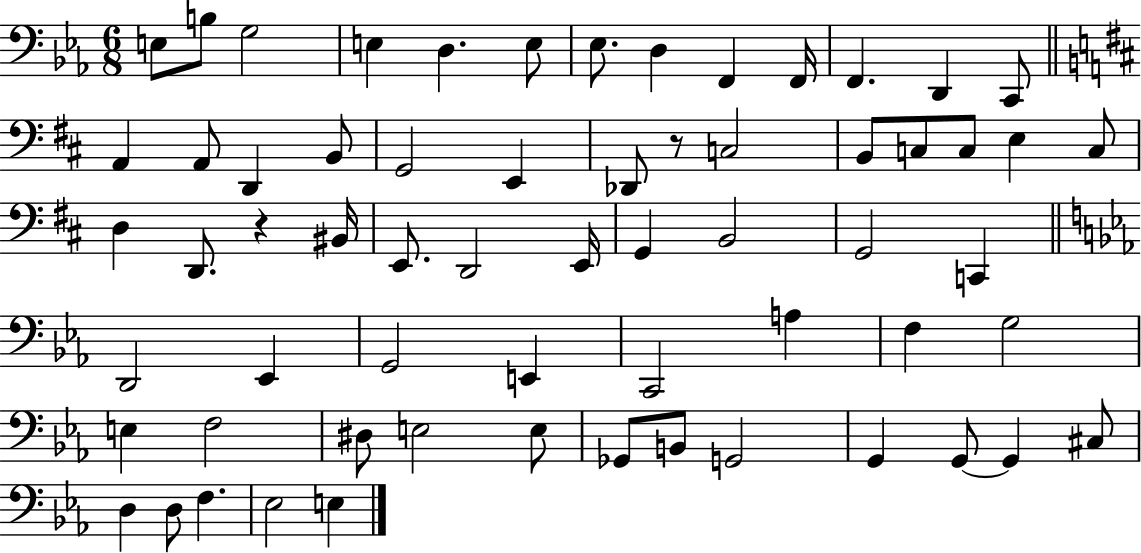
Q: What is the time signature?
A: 6/8